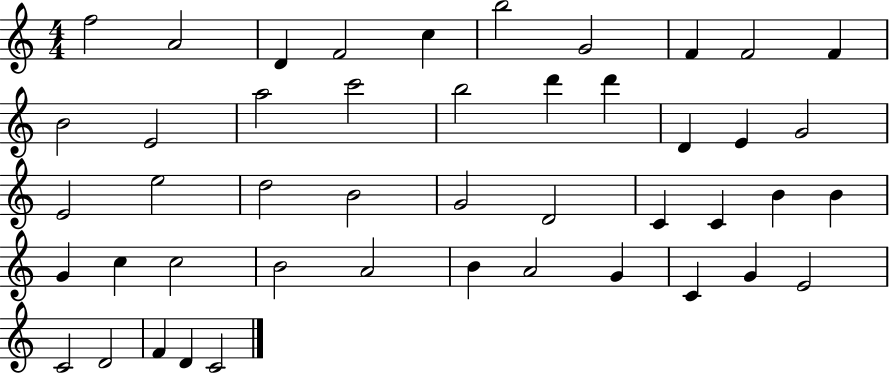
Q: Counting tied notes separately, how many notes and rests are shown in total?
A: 46